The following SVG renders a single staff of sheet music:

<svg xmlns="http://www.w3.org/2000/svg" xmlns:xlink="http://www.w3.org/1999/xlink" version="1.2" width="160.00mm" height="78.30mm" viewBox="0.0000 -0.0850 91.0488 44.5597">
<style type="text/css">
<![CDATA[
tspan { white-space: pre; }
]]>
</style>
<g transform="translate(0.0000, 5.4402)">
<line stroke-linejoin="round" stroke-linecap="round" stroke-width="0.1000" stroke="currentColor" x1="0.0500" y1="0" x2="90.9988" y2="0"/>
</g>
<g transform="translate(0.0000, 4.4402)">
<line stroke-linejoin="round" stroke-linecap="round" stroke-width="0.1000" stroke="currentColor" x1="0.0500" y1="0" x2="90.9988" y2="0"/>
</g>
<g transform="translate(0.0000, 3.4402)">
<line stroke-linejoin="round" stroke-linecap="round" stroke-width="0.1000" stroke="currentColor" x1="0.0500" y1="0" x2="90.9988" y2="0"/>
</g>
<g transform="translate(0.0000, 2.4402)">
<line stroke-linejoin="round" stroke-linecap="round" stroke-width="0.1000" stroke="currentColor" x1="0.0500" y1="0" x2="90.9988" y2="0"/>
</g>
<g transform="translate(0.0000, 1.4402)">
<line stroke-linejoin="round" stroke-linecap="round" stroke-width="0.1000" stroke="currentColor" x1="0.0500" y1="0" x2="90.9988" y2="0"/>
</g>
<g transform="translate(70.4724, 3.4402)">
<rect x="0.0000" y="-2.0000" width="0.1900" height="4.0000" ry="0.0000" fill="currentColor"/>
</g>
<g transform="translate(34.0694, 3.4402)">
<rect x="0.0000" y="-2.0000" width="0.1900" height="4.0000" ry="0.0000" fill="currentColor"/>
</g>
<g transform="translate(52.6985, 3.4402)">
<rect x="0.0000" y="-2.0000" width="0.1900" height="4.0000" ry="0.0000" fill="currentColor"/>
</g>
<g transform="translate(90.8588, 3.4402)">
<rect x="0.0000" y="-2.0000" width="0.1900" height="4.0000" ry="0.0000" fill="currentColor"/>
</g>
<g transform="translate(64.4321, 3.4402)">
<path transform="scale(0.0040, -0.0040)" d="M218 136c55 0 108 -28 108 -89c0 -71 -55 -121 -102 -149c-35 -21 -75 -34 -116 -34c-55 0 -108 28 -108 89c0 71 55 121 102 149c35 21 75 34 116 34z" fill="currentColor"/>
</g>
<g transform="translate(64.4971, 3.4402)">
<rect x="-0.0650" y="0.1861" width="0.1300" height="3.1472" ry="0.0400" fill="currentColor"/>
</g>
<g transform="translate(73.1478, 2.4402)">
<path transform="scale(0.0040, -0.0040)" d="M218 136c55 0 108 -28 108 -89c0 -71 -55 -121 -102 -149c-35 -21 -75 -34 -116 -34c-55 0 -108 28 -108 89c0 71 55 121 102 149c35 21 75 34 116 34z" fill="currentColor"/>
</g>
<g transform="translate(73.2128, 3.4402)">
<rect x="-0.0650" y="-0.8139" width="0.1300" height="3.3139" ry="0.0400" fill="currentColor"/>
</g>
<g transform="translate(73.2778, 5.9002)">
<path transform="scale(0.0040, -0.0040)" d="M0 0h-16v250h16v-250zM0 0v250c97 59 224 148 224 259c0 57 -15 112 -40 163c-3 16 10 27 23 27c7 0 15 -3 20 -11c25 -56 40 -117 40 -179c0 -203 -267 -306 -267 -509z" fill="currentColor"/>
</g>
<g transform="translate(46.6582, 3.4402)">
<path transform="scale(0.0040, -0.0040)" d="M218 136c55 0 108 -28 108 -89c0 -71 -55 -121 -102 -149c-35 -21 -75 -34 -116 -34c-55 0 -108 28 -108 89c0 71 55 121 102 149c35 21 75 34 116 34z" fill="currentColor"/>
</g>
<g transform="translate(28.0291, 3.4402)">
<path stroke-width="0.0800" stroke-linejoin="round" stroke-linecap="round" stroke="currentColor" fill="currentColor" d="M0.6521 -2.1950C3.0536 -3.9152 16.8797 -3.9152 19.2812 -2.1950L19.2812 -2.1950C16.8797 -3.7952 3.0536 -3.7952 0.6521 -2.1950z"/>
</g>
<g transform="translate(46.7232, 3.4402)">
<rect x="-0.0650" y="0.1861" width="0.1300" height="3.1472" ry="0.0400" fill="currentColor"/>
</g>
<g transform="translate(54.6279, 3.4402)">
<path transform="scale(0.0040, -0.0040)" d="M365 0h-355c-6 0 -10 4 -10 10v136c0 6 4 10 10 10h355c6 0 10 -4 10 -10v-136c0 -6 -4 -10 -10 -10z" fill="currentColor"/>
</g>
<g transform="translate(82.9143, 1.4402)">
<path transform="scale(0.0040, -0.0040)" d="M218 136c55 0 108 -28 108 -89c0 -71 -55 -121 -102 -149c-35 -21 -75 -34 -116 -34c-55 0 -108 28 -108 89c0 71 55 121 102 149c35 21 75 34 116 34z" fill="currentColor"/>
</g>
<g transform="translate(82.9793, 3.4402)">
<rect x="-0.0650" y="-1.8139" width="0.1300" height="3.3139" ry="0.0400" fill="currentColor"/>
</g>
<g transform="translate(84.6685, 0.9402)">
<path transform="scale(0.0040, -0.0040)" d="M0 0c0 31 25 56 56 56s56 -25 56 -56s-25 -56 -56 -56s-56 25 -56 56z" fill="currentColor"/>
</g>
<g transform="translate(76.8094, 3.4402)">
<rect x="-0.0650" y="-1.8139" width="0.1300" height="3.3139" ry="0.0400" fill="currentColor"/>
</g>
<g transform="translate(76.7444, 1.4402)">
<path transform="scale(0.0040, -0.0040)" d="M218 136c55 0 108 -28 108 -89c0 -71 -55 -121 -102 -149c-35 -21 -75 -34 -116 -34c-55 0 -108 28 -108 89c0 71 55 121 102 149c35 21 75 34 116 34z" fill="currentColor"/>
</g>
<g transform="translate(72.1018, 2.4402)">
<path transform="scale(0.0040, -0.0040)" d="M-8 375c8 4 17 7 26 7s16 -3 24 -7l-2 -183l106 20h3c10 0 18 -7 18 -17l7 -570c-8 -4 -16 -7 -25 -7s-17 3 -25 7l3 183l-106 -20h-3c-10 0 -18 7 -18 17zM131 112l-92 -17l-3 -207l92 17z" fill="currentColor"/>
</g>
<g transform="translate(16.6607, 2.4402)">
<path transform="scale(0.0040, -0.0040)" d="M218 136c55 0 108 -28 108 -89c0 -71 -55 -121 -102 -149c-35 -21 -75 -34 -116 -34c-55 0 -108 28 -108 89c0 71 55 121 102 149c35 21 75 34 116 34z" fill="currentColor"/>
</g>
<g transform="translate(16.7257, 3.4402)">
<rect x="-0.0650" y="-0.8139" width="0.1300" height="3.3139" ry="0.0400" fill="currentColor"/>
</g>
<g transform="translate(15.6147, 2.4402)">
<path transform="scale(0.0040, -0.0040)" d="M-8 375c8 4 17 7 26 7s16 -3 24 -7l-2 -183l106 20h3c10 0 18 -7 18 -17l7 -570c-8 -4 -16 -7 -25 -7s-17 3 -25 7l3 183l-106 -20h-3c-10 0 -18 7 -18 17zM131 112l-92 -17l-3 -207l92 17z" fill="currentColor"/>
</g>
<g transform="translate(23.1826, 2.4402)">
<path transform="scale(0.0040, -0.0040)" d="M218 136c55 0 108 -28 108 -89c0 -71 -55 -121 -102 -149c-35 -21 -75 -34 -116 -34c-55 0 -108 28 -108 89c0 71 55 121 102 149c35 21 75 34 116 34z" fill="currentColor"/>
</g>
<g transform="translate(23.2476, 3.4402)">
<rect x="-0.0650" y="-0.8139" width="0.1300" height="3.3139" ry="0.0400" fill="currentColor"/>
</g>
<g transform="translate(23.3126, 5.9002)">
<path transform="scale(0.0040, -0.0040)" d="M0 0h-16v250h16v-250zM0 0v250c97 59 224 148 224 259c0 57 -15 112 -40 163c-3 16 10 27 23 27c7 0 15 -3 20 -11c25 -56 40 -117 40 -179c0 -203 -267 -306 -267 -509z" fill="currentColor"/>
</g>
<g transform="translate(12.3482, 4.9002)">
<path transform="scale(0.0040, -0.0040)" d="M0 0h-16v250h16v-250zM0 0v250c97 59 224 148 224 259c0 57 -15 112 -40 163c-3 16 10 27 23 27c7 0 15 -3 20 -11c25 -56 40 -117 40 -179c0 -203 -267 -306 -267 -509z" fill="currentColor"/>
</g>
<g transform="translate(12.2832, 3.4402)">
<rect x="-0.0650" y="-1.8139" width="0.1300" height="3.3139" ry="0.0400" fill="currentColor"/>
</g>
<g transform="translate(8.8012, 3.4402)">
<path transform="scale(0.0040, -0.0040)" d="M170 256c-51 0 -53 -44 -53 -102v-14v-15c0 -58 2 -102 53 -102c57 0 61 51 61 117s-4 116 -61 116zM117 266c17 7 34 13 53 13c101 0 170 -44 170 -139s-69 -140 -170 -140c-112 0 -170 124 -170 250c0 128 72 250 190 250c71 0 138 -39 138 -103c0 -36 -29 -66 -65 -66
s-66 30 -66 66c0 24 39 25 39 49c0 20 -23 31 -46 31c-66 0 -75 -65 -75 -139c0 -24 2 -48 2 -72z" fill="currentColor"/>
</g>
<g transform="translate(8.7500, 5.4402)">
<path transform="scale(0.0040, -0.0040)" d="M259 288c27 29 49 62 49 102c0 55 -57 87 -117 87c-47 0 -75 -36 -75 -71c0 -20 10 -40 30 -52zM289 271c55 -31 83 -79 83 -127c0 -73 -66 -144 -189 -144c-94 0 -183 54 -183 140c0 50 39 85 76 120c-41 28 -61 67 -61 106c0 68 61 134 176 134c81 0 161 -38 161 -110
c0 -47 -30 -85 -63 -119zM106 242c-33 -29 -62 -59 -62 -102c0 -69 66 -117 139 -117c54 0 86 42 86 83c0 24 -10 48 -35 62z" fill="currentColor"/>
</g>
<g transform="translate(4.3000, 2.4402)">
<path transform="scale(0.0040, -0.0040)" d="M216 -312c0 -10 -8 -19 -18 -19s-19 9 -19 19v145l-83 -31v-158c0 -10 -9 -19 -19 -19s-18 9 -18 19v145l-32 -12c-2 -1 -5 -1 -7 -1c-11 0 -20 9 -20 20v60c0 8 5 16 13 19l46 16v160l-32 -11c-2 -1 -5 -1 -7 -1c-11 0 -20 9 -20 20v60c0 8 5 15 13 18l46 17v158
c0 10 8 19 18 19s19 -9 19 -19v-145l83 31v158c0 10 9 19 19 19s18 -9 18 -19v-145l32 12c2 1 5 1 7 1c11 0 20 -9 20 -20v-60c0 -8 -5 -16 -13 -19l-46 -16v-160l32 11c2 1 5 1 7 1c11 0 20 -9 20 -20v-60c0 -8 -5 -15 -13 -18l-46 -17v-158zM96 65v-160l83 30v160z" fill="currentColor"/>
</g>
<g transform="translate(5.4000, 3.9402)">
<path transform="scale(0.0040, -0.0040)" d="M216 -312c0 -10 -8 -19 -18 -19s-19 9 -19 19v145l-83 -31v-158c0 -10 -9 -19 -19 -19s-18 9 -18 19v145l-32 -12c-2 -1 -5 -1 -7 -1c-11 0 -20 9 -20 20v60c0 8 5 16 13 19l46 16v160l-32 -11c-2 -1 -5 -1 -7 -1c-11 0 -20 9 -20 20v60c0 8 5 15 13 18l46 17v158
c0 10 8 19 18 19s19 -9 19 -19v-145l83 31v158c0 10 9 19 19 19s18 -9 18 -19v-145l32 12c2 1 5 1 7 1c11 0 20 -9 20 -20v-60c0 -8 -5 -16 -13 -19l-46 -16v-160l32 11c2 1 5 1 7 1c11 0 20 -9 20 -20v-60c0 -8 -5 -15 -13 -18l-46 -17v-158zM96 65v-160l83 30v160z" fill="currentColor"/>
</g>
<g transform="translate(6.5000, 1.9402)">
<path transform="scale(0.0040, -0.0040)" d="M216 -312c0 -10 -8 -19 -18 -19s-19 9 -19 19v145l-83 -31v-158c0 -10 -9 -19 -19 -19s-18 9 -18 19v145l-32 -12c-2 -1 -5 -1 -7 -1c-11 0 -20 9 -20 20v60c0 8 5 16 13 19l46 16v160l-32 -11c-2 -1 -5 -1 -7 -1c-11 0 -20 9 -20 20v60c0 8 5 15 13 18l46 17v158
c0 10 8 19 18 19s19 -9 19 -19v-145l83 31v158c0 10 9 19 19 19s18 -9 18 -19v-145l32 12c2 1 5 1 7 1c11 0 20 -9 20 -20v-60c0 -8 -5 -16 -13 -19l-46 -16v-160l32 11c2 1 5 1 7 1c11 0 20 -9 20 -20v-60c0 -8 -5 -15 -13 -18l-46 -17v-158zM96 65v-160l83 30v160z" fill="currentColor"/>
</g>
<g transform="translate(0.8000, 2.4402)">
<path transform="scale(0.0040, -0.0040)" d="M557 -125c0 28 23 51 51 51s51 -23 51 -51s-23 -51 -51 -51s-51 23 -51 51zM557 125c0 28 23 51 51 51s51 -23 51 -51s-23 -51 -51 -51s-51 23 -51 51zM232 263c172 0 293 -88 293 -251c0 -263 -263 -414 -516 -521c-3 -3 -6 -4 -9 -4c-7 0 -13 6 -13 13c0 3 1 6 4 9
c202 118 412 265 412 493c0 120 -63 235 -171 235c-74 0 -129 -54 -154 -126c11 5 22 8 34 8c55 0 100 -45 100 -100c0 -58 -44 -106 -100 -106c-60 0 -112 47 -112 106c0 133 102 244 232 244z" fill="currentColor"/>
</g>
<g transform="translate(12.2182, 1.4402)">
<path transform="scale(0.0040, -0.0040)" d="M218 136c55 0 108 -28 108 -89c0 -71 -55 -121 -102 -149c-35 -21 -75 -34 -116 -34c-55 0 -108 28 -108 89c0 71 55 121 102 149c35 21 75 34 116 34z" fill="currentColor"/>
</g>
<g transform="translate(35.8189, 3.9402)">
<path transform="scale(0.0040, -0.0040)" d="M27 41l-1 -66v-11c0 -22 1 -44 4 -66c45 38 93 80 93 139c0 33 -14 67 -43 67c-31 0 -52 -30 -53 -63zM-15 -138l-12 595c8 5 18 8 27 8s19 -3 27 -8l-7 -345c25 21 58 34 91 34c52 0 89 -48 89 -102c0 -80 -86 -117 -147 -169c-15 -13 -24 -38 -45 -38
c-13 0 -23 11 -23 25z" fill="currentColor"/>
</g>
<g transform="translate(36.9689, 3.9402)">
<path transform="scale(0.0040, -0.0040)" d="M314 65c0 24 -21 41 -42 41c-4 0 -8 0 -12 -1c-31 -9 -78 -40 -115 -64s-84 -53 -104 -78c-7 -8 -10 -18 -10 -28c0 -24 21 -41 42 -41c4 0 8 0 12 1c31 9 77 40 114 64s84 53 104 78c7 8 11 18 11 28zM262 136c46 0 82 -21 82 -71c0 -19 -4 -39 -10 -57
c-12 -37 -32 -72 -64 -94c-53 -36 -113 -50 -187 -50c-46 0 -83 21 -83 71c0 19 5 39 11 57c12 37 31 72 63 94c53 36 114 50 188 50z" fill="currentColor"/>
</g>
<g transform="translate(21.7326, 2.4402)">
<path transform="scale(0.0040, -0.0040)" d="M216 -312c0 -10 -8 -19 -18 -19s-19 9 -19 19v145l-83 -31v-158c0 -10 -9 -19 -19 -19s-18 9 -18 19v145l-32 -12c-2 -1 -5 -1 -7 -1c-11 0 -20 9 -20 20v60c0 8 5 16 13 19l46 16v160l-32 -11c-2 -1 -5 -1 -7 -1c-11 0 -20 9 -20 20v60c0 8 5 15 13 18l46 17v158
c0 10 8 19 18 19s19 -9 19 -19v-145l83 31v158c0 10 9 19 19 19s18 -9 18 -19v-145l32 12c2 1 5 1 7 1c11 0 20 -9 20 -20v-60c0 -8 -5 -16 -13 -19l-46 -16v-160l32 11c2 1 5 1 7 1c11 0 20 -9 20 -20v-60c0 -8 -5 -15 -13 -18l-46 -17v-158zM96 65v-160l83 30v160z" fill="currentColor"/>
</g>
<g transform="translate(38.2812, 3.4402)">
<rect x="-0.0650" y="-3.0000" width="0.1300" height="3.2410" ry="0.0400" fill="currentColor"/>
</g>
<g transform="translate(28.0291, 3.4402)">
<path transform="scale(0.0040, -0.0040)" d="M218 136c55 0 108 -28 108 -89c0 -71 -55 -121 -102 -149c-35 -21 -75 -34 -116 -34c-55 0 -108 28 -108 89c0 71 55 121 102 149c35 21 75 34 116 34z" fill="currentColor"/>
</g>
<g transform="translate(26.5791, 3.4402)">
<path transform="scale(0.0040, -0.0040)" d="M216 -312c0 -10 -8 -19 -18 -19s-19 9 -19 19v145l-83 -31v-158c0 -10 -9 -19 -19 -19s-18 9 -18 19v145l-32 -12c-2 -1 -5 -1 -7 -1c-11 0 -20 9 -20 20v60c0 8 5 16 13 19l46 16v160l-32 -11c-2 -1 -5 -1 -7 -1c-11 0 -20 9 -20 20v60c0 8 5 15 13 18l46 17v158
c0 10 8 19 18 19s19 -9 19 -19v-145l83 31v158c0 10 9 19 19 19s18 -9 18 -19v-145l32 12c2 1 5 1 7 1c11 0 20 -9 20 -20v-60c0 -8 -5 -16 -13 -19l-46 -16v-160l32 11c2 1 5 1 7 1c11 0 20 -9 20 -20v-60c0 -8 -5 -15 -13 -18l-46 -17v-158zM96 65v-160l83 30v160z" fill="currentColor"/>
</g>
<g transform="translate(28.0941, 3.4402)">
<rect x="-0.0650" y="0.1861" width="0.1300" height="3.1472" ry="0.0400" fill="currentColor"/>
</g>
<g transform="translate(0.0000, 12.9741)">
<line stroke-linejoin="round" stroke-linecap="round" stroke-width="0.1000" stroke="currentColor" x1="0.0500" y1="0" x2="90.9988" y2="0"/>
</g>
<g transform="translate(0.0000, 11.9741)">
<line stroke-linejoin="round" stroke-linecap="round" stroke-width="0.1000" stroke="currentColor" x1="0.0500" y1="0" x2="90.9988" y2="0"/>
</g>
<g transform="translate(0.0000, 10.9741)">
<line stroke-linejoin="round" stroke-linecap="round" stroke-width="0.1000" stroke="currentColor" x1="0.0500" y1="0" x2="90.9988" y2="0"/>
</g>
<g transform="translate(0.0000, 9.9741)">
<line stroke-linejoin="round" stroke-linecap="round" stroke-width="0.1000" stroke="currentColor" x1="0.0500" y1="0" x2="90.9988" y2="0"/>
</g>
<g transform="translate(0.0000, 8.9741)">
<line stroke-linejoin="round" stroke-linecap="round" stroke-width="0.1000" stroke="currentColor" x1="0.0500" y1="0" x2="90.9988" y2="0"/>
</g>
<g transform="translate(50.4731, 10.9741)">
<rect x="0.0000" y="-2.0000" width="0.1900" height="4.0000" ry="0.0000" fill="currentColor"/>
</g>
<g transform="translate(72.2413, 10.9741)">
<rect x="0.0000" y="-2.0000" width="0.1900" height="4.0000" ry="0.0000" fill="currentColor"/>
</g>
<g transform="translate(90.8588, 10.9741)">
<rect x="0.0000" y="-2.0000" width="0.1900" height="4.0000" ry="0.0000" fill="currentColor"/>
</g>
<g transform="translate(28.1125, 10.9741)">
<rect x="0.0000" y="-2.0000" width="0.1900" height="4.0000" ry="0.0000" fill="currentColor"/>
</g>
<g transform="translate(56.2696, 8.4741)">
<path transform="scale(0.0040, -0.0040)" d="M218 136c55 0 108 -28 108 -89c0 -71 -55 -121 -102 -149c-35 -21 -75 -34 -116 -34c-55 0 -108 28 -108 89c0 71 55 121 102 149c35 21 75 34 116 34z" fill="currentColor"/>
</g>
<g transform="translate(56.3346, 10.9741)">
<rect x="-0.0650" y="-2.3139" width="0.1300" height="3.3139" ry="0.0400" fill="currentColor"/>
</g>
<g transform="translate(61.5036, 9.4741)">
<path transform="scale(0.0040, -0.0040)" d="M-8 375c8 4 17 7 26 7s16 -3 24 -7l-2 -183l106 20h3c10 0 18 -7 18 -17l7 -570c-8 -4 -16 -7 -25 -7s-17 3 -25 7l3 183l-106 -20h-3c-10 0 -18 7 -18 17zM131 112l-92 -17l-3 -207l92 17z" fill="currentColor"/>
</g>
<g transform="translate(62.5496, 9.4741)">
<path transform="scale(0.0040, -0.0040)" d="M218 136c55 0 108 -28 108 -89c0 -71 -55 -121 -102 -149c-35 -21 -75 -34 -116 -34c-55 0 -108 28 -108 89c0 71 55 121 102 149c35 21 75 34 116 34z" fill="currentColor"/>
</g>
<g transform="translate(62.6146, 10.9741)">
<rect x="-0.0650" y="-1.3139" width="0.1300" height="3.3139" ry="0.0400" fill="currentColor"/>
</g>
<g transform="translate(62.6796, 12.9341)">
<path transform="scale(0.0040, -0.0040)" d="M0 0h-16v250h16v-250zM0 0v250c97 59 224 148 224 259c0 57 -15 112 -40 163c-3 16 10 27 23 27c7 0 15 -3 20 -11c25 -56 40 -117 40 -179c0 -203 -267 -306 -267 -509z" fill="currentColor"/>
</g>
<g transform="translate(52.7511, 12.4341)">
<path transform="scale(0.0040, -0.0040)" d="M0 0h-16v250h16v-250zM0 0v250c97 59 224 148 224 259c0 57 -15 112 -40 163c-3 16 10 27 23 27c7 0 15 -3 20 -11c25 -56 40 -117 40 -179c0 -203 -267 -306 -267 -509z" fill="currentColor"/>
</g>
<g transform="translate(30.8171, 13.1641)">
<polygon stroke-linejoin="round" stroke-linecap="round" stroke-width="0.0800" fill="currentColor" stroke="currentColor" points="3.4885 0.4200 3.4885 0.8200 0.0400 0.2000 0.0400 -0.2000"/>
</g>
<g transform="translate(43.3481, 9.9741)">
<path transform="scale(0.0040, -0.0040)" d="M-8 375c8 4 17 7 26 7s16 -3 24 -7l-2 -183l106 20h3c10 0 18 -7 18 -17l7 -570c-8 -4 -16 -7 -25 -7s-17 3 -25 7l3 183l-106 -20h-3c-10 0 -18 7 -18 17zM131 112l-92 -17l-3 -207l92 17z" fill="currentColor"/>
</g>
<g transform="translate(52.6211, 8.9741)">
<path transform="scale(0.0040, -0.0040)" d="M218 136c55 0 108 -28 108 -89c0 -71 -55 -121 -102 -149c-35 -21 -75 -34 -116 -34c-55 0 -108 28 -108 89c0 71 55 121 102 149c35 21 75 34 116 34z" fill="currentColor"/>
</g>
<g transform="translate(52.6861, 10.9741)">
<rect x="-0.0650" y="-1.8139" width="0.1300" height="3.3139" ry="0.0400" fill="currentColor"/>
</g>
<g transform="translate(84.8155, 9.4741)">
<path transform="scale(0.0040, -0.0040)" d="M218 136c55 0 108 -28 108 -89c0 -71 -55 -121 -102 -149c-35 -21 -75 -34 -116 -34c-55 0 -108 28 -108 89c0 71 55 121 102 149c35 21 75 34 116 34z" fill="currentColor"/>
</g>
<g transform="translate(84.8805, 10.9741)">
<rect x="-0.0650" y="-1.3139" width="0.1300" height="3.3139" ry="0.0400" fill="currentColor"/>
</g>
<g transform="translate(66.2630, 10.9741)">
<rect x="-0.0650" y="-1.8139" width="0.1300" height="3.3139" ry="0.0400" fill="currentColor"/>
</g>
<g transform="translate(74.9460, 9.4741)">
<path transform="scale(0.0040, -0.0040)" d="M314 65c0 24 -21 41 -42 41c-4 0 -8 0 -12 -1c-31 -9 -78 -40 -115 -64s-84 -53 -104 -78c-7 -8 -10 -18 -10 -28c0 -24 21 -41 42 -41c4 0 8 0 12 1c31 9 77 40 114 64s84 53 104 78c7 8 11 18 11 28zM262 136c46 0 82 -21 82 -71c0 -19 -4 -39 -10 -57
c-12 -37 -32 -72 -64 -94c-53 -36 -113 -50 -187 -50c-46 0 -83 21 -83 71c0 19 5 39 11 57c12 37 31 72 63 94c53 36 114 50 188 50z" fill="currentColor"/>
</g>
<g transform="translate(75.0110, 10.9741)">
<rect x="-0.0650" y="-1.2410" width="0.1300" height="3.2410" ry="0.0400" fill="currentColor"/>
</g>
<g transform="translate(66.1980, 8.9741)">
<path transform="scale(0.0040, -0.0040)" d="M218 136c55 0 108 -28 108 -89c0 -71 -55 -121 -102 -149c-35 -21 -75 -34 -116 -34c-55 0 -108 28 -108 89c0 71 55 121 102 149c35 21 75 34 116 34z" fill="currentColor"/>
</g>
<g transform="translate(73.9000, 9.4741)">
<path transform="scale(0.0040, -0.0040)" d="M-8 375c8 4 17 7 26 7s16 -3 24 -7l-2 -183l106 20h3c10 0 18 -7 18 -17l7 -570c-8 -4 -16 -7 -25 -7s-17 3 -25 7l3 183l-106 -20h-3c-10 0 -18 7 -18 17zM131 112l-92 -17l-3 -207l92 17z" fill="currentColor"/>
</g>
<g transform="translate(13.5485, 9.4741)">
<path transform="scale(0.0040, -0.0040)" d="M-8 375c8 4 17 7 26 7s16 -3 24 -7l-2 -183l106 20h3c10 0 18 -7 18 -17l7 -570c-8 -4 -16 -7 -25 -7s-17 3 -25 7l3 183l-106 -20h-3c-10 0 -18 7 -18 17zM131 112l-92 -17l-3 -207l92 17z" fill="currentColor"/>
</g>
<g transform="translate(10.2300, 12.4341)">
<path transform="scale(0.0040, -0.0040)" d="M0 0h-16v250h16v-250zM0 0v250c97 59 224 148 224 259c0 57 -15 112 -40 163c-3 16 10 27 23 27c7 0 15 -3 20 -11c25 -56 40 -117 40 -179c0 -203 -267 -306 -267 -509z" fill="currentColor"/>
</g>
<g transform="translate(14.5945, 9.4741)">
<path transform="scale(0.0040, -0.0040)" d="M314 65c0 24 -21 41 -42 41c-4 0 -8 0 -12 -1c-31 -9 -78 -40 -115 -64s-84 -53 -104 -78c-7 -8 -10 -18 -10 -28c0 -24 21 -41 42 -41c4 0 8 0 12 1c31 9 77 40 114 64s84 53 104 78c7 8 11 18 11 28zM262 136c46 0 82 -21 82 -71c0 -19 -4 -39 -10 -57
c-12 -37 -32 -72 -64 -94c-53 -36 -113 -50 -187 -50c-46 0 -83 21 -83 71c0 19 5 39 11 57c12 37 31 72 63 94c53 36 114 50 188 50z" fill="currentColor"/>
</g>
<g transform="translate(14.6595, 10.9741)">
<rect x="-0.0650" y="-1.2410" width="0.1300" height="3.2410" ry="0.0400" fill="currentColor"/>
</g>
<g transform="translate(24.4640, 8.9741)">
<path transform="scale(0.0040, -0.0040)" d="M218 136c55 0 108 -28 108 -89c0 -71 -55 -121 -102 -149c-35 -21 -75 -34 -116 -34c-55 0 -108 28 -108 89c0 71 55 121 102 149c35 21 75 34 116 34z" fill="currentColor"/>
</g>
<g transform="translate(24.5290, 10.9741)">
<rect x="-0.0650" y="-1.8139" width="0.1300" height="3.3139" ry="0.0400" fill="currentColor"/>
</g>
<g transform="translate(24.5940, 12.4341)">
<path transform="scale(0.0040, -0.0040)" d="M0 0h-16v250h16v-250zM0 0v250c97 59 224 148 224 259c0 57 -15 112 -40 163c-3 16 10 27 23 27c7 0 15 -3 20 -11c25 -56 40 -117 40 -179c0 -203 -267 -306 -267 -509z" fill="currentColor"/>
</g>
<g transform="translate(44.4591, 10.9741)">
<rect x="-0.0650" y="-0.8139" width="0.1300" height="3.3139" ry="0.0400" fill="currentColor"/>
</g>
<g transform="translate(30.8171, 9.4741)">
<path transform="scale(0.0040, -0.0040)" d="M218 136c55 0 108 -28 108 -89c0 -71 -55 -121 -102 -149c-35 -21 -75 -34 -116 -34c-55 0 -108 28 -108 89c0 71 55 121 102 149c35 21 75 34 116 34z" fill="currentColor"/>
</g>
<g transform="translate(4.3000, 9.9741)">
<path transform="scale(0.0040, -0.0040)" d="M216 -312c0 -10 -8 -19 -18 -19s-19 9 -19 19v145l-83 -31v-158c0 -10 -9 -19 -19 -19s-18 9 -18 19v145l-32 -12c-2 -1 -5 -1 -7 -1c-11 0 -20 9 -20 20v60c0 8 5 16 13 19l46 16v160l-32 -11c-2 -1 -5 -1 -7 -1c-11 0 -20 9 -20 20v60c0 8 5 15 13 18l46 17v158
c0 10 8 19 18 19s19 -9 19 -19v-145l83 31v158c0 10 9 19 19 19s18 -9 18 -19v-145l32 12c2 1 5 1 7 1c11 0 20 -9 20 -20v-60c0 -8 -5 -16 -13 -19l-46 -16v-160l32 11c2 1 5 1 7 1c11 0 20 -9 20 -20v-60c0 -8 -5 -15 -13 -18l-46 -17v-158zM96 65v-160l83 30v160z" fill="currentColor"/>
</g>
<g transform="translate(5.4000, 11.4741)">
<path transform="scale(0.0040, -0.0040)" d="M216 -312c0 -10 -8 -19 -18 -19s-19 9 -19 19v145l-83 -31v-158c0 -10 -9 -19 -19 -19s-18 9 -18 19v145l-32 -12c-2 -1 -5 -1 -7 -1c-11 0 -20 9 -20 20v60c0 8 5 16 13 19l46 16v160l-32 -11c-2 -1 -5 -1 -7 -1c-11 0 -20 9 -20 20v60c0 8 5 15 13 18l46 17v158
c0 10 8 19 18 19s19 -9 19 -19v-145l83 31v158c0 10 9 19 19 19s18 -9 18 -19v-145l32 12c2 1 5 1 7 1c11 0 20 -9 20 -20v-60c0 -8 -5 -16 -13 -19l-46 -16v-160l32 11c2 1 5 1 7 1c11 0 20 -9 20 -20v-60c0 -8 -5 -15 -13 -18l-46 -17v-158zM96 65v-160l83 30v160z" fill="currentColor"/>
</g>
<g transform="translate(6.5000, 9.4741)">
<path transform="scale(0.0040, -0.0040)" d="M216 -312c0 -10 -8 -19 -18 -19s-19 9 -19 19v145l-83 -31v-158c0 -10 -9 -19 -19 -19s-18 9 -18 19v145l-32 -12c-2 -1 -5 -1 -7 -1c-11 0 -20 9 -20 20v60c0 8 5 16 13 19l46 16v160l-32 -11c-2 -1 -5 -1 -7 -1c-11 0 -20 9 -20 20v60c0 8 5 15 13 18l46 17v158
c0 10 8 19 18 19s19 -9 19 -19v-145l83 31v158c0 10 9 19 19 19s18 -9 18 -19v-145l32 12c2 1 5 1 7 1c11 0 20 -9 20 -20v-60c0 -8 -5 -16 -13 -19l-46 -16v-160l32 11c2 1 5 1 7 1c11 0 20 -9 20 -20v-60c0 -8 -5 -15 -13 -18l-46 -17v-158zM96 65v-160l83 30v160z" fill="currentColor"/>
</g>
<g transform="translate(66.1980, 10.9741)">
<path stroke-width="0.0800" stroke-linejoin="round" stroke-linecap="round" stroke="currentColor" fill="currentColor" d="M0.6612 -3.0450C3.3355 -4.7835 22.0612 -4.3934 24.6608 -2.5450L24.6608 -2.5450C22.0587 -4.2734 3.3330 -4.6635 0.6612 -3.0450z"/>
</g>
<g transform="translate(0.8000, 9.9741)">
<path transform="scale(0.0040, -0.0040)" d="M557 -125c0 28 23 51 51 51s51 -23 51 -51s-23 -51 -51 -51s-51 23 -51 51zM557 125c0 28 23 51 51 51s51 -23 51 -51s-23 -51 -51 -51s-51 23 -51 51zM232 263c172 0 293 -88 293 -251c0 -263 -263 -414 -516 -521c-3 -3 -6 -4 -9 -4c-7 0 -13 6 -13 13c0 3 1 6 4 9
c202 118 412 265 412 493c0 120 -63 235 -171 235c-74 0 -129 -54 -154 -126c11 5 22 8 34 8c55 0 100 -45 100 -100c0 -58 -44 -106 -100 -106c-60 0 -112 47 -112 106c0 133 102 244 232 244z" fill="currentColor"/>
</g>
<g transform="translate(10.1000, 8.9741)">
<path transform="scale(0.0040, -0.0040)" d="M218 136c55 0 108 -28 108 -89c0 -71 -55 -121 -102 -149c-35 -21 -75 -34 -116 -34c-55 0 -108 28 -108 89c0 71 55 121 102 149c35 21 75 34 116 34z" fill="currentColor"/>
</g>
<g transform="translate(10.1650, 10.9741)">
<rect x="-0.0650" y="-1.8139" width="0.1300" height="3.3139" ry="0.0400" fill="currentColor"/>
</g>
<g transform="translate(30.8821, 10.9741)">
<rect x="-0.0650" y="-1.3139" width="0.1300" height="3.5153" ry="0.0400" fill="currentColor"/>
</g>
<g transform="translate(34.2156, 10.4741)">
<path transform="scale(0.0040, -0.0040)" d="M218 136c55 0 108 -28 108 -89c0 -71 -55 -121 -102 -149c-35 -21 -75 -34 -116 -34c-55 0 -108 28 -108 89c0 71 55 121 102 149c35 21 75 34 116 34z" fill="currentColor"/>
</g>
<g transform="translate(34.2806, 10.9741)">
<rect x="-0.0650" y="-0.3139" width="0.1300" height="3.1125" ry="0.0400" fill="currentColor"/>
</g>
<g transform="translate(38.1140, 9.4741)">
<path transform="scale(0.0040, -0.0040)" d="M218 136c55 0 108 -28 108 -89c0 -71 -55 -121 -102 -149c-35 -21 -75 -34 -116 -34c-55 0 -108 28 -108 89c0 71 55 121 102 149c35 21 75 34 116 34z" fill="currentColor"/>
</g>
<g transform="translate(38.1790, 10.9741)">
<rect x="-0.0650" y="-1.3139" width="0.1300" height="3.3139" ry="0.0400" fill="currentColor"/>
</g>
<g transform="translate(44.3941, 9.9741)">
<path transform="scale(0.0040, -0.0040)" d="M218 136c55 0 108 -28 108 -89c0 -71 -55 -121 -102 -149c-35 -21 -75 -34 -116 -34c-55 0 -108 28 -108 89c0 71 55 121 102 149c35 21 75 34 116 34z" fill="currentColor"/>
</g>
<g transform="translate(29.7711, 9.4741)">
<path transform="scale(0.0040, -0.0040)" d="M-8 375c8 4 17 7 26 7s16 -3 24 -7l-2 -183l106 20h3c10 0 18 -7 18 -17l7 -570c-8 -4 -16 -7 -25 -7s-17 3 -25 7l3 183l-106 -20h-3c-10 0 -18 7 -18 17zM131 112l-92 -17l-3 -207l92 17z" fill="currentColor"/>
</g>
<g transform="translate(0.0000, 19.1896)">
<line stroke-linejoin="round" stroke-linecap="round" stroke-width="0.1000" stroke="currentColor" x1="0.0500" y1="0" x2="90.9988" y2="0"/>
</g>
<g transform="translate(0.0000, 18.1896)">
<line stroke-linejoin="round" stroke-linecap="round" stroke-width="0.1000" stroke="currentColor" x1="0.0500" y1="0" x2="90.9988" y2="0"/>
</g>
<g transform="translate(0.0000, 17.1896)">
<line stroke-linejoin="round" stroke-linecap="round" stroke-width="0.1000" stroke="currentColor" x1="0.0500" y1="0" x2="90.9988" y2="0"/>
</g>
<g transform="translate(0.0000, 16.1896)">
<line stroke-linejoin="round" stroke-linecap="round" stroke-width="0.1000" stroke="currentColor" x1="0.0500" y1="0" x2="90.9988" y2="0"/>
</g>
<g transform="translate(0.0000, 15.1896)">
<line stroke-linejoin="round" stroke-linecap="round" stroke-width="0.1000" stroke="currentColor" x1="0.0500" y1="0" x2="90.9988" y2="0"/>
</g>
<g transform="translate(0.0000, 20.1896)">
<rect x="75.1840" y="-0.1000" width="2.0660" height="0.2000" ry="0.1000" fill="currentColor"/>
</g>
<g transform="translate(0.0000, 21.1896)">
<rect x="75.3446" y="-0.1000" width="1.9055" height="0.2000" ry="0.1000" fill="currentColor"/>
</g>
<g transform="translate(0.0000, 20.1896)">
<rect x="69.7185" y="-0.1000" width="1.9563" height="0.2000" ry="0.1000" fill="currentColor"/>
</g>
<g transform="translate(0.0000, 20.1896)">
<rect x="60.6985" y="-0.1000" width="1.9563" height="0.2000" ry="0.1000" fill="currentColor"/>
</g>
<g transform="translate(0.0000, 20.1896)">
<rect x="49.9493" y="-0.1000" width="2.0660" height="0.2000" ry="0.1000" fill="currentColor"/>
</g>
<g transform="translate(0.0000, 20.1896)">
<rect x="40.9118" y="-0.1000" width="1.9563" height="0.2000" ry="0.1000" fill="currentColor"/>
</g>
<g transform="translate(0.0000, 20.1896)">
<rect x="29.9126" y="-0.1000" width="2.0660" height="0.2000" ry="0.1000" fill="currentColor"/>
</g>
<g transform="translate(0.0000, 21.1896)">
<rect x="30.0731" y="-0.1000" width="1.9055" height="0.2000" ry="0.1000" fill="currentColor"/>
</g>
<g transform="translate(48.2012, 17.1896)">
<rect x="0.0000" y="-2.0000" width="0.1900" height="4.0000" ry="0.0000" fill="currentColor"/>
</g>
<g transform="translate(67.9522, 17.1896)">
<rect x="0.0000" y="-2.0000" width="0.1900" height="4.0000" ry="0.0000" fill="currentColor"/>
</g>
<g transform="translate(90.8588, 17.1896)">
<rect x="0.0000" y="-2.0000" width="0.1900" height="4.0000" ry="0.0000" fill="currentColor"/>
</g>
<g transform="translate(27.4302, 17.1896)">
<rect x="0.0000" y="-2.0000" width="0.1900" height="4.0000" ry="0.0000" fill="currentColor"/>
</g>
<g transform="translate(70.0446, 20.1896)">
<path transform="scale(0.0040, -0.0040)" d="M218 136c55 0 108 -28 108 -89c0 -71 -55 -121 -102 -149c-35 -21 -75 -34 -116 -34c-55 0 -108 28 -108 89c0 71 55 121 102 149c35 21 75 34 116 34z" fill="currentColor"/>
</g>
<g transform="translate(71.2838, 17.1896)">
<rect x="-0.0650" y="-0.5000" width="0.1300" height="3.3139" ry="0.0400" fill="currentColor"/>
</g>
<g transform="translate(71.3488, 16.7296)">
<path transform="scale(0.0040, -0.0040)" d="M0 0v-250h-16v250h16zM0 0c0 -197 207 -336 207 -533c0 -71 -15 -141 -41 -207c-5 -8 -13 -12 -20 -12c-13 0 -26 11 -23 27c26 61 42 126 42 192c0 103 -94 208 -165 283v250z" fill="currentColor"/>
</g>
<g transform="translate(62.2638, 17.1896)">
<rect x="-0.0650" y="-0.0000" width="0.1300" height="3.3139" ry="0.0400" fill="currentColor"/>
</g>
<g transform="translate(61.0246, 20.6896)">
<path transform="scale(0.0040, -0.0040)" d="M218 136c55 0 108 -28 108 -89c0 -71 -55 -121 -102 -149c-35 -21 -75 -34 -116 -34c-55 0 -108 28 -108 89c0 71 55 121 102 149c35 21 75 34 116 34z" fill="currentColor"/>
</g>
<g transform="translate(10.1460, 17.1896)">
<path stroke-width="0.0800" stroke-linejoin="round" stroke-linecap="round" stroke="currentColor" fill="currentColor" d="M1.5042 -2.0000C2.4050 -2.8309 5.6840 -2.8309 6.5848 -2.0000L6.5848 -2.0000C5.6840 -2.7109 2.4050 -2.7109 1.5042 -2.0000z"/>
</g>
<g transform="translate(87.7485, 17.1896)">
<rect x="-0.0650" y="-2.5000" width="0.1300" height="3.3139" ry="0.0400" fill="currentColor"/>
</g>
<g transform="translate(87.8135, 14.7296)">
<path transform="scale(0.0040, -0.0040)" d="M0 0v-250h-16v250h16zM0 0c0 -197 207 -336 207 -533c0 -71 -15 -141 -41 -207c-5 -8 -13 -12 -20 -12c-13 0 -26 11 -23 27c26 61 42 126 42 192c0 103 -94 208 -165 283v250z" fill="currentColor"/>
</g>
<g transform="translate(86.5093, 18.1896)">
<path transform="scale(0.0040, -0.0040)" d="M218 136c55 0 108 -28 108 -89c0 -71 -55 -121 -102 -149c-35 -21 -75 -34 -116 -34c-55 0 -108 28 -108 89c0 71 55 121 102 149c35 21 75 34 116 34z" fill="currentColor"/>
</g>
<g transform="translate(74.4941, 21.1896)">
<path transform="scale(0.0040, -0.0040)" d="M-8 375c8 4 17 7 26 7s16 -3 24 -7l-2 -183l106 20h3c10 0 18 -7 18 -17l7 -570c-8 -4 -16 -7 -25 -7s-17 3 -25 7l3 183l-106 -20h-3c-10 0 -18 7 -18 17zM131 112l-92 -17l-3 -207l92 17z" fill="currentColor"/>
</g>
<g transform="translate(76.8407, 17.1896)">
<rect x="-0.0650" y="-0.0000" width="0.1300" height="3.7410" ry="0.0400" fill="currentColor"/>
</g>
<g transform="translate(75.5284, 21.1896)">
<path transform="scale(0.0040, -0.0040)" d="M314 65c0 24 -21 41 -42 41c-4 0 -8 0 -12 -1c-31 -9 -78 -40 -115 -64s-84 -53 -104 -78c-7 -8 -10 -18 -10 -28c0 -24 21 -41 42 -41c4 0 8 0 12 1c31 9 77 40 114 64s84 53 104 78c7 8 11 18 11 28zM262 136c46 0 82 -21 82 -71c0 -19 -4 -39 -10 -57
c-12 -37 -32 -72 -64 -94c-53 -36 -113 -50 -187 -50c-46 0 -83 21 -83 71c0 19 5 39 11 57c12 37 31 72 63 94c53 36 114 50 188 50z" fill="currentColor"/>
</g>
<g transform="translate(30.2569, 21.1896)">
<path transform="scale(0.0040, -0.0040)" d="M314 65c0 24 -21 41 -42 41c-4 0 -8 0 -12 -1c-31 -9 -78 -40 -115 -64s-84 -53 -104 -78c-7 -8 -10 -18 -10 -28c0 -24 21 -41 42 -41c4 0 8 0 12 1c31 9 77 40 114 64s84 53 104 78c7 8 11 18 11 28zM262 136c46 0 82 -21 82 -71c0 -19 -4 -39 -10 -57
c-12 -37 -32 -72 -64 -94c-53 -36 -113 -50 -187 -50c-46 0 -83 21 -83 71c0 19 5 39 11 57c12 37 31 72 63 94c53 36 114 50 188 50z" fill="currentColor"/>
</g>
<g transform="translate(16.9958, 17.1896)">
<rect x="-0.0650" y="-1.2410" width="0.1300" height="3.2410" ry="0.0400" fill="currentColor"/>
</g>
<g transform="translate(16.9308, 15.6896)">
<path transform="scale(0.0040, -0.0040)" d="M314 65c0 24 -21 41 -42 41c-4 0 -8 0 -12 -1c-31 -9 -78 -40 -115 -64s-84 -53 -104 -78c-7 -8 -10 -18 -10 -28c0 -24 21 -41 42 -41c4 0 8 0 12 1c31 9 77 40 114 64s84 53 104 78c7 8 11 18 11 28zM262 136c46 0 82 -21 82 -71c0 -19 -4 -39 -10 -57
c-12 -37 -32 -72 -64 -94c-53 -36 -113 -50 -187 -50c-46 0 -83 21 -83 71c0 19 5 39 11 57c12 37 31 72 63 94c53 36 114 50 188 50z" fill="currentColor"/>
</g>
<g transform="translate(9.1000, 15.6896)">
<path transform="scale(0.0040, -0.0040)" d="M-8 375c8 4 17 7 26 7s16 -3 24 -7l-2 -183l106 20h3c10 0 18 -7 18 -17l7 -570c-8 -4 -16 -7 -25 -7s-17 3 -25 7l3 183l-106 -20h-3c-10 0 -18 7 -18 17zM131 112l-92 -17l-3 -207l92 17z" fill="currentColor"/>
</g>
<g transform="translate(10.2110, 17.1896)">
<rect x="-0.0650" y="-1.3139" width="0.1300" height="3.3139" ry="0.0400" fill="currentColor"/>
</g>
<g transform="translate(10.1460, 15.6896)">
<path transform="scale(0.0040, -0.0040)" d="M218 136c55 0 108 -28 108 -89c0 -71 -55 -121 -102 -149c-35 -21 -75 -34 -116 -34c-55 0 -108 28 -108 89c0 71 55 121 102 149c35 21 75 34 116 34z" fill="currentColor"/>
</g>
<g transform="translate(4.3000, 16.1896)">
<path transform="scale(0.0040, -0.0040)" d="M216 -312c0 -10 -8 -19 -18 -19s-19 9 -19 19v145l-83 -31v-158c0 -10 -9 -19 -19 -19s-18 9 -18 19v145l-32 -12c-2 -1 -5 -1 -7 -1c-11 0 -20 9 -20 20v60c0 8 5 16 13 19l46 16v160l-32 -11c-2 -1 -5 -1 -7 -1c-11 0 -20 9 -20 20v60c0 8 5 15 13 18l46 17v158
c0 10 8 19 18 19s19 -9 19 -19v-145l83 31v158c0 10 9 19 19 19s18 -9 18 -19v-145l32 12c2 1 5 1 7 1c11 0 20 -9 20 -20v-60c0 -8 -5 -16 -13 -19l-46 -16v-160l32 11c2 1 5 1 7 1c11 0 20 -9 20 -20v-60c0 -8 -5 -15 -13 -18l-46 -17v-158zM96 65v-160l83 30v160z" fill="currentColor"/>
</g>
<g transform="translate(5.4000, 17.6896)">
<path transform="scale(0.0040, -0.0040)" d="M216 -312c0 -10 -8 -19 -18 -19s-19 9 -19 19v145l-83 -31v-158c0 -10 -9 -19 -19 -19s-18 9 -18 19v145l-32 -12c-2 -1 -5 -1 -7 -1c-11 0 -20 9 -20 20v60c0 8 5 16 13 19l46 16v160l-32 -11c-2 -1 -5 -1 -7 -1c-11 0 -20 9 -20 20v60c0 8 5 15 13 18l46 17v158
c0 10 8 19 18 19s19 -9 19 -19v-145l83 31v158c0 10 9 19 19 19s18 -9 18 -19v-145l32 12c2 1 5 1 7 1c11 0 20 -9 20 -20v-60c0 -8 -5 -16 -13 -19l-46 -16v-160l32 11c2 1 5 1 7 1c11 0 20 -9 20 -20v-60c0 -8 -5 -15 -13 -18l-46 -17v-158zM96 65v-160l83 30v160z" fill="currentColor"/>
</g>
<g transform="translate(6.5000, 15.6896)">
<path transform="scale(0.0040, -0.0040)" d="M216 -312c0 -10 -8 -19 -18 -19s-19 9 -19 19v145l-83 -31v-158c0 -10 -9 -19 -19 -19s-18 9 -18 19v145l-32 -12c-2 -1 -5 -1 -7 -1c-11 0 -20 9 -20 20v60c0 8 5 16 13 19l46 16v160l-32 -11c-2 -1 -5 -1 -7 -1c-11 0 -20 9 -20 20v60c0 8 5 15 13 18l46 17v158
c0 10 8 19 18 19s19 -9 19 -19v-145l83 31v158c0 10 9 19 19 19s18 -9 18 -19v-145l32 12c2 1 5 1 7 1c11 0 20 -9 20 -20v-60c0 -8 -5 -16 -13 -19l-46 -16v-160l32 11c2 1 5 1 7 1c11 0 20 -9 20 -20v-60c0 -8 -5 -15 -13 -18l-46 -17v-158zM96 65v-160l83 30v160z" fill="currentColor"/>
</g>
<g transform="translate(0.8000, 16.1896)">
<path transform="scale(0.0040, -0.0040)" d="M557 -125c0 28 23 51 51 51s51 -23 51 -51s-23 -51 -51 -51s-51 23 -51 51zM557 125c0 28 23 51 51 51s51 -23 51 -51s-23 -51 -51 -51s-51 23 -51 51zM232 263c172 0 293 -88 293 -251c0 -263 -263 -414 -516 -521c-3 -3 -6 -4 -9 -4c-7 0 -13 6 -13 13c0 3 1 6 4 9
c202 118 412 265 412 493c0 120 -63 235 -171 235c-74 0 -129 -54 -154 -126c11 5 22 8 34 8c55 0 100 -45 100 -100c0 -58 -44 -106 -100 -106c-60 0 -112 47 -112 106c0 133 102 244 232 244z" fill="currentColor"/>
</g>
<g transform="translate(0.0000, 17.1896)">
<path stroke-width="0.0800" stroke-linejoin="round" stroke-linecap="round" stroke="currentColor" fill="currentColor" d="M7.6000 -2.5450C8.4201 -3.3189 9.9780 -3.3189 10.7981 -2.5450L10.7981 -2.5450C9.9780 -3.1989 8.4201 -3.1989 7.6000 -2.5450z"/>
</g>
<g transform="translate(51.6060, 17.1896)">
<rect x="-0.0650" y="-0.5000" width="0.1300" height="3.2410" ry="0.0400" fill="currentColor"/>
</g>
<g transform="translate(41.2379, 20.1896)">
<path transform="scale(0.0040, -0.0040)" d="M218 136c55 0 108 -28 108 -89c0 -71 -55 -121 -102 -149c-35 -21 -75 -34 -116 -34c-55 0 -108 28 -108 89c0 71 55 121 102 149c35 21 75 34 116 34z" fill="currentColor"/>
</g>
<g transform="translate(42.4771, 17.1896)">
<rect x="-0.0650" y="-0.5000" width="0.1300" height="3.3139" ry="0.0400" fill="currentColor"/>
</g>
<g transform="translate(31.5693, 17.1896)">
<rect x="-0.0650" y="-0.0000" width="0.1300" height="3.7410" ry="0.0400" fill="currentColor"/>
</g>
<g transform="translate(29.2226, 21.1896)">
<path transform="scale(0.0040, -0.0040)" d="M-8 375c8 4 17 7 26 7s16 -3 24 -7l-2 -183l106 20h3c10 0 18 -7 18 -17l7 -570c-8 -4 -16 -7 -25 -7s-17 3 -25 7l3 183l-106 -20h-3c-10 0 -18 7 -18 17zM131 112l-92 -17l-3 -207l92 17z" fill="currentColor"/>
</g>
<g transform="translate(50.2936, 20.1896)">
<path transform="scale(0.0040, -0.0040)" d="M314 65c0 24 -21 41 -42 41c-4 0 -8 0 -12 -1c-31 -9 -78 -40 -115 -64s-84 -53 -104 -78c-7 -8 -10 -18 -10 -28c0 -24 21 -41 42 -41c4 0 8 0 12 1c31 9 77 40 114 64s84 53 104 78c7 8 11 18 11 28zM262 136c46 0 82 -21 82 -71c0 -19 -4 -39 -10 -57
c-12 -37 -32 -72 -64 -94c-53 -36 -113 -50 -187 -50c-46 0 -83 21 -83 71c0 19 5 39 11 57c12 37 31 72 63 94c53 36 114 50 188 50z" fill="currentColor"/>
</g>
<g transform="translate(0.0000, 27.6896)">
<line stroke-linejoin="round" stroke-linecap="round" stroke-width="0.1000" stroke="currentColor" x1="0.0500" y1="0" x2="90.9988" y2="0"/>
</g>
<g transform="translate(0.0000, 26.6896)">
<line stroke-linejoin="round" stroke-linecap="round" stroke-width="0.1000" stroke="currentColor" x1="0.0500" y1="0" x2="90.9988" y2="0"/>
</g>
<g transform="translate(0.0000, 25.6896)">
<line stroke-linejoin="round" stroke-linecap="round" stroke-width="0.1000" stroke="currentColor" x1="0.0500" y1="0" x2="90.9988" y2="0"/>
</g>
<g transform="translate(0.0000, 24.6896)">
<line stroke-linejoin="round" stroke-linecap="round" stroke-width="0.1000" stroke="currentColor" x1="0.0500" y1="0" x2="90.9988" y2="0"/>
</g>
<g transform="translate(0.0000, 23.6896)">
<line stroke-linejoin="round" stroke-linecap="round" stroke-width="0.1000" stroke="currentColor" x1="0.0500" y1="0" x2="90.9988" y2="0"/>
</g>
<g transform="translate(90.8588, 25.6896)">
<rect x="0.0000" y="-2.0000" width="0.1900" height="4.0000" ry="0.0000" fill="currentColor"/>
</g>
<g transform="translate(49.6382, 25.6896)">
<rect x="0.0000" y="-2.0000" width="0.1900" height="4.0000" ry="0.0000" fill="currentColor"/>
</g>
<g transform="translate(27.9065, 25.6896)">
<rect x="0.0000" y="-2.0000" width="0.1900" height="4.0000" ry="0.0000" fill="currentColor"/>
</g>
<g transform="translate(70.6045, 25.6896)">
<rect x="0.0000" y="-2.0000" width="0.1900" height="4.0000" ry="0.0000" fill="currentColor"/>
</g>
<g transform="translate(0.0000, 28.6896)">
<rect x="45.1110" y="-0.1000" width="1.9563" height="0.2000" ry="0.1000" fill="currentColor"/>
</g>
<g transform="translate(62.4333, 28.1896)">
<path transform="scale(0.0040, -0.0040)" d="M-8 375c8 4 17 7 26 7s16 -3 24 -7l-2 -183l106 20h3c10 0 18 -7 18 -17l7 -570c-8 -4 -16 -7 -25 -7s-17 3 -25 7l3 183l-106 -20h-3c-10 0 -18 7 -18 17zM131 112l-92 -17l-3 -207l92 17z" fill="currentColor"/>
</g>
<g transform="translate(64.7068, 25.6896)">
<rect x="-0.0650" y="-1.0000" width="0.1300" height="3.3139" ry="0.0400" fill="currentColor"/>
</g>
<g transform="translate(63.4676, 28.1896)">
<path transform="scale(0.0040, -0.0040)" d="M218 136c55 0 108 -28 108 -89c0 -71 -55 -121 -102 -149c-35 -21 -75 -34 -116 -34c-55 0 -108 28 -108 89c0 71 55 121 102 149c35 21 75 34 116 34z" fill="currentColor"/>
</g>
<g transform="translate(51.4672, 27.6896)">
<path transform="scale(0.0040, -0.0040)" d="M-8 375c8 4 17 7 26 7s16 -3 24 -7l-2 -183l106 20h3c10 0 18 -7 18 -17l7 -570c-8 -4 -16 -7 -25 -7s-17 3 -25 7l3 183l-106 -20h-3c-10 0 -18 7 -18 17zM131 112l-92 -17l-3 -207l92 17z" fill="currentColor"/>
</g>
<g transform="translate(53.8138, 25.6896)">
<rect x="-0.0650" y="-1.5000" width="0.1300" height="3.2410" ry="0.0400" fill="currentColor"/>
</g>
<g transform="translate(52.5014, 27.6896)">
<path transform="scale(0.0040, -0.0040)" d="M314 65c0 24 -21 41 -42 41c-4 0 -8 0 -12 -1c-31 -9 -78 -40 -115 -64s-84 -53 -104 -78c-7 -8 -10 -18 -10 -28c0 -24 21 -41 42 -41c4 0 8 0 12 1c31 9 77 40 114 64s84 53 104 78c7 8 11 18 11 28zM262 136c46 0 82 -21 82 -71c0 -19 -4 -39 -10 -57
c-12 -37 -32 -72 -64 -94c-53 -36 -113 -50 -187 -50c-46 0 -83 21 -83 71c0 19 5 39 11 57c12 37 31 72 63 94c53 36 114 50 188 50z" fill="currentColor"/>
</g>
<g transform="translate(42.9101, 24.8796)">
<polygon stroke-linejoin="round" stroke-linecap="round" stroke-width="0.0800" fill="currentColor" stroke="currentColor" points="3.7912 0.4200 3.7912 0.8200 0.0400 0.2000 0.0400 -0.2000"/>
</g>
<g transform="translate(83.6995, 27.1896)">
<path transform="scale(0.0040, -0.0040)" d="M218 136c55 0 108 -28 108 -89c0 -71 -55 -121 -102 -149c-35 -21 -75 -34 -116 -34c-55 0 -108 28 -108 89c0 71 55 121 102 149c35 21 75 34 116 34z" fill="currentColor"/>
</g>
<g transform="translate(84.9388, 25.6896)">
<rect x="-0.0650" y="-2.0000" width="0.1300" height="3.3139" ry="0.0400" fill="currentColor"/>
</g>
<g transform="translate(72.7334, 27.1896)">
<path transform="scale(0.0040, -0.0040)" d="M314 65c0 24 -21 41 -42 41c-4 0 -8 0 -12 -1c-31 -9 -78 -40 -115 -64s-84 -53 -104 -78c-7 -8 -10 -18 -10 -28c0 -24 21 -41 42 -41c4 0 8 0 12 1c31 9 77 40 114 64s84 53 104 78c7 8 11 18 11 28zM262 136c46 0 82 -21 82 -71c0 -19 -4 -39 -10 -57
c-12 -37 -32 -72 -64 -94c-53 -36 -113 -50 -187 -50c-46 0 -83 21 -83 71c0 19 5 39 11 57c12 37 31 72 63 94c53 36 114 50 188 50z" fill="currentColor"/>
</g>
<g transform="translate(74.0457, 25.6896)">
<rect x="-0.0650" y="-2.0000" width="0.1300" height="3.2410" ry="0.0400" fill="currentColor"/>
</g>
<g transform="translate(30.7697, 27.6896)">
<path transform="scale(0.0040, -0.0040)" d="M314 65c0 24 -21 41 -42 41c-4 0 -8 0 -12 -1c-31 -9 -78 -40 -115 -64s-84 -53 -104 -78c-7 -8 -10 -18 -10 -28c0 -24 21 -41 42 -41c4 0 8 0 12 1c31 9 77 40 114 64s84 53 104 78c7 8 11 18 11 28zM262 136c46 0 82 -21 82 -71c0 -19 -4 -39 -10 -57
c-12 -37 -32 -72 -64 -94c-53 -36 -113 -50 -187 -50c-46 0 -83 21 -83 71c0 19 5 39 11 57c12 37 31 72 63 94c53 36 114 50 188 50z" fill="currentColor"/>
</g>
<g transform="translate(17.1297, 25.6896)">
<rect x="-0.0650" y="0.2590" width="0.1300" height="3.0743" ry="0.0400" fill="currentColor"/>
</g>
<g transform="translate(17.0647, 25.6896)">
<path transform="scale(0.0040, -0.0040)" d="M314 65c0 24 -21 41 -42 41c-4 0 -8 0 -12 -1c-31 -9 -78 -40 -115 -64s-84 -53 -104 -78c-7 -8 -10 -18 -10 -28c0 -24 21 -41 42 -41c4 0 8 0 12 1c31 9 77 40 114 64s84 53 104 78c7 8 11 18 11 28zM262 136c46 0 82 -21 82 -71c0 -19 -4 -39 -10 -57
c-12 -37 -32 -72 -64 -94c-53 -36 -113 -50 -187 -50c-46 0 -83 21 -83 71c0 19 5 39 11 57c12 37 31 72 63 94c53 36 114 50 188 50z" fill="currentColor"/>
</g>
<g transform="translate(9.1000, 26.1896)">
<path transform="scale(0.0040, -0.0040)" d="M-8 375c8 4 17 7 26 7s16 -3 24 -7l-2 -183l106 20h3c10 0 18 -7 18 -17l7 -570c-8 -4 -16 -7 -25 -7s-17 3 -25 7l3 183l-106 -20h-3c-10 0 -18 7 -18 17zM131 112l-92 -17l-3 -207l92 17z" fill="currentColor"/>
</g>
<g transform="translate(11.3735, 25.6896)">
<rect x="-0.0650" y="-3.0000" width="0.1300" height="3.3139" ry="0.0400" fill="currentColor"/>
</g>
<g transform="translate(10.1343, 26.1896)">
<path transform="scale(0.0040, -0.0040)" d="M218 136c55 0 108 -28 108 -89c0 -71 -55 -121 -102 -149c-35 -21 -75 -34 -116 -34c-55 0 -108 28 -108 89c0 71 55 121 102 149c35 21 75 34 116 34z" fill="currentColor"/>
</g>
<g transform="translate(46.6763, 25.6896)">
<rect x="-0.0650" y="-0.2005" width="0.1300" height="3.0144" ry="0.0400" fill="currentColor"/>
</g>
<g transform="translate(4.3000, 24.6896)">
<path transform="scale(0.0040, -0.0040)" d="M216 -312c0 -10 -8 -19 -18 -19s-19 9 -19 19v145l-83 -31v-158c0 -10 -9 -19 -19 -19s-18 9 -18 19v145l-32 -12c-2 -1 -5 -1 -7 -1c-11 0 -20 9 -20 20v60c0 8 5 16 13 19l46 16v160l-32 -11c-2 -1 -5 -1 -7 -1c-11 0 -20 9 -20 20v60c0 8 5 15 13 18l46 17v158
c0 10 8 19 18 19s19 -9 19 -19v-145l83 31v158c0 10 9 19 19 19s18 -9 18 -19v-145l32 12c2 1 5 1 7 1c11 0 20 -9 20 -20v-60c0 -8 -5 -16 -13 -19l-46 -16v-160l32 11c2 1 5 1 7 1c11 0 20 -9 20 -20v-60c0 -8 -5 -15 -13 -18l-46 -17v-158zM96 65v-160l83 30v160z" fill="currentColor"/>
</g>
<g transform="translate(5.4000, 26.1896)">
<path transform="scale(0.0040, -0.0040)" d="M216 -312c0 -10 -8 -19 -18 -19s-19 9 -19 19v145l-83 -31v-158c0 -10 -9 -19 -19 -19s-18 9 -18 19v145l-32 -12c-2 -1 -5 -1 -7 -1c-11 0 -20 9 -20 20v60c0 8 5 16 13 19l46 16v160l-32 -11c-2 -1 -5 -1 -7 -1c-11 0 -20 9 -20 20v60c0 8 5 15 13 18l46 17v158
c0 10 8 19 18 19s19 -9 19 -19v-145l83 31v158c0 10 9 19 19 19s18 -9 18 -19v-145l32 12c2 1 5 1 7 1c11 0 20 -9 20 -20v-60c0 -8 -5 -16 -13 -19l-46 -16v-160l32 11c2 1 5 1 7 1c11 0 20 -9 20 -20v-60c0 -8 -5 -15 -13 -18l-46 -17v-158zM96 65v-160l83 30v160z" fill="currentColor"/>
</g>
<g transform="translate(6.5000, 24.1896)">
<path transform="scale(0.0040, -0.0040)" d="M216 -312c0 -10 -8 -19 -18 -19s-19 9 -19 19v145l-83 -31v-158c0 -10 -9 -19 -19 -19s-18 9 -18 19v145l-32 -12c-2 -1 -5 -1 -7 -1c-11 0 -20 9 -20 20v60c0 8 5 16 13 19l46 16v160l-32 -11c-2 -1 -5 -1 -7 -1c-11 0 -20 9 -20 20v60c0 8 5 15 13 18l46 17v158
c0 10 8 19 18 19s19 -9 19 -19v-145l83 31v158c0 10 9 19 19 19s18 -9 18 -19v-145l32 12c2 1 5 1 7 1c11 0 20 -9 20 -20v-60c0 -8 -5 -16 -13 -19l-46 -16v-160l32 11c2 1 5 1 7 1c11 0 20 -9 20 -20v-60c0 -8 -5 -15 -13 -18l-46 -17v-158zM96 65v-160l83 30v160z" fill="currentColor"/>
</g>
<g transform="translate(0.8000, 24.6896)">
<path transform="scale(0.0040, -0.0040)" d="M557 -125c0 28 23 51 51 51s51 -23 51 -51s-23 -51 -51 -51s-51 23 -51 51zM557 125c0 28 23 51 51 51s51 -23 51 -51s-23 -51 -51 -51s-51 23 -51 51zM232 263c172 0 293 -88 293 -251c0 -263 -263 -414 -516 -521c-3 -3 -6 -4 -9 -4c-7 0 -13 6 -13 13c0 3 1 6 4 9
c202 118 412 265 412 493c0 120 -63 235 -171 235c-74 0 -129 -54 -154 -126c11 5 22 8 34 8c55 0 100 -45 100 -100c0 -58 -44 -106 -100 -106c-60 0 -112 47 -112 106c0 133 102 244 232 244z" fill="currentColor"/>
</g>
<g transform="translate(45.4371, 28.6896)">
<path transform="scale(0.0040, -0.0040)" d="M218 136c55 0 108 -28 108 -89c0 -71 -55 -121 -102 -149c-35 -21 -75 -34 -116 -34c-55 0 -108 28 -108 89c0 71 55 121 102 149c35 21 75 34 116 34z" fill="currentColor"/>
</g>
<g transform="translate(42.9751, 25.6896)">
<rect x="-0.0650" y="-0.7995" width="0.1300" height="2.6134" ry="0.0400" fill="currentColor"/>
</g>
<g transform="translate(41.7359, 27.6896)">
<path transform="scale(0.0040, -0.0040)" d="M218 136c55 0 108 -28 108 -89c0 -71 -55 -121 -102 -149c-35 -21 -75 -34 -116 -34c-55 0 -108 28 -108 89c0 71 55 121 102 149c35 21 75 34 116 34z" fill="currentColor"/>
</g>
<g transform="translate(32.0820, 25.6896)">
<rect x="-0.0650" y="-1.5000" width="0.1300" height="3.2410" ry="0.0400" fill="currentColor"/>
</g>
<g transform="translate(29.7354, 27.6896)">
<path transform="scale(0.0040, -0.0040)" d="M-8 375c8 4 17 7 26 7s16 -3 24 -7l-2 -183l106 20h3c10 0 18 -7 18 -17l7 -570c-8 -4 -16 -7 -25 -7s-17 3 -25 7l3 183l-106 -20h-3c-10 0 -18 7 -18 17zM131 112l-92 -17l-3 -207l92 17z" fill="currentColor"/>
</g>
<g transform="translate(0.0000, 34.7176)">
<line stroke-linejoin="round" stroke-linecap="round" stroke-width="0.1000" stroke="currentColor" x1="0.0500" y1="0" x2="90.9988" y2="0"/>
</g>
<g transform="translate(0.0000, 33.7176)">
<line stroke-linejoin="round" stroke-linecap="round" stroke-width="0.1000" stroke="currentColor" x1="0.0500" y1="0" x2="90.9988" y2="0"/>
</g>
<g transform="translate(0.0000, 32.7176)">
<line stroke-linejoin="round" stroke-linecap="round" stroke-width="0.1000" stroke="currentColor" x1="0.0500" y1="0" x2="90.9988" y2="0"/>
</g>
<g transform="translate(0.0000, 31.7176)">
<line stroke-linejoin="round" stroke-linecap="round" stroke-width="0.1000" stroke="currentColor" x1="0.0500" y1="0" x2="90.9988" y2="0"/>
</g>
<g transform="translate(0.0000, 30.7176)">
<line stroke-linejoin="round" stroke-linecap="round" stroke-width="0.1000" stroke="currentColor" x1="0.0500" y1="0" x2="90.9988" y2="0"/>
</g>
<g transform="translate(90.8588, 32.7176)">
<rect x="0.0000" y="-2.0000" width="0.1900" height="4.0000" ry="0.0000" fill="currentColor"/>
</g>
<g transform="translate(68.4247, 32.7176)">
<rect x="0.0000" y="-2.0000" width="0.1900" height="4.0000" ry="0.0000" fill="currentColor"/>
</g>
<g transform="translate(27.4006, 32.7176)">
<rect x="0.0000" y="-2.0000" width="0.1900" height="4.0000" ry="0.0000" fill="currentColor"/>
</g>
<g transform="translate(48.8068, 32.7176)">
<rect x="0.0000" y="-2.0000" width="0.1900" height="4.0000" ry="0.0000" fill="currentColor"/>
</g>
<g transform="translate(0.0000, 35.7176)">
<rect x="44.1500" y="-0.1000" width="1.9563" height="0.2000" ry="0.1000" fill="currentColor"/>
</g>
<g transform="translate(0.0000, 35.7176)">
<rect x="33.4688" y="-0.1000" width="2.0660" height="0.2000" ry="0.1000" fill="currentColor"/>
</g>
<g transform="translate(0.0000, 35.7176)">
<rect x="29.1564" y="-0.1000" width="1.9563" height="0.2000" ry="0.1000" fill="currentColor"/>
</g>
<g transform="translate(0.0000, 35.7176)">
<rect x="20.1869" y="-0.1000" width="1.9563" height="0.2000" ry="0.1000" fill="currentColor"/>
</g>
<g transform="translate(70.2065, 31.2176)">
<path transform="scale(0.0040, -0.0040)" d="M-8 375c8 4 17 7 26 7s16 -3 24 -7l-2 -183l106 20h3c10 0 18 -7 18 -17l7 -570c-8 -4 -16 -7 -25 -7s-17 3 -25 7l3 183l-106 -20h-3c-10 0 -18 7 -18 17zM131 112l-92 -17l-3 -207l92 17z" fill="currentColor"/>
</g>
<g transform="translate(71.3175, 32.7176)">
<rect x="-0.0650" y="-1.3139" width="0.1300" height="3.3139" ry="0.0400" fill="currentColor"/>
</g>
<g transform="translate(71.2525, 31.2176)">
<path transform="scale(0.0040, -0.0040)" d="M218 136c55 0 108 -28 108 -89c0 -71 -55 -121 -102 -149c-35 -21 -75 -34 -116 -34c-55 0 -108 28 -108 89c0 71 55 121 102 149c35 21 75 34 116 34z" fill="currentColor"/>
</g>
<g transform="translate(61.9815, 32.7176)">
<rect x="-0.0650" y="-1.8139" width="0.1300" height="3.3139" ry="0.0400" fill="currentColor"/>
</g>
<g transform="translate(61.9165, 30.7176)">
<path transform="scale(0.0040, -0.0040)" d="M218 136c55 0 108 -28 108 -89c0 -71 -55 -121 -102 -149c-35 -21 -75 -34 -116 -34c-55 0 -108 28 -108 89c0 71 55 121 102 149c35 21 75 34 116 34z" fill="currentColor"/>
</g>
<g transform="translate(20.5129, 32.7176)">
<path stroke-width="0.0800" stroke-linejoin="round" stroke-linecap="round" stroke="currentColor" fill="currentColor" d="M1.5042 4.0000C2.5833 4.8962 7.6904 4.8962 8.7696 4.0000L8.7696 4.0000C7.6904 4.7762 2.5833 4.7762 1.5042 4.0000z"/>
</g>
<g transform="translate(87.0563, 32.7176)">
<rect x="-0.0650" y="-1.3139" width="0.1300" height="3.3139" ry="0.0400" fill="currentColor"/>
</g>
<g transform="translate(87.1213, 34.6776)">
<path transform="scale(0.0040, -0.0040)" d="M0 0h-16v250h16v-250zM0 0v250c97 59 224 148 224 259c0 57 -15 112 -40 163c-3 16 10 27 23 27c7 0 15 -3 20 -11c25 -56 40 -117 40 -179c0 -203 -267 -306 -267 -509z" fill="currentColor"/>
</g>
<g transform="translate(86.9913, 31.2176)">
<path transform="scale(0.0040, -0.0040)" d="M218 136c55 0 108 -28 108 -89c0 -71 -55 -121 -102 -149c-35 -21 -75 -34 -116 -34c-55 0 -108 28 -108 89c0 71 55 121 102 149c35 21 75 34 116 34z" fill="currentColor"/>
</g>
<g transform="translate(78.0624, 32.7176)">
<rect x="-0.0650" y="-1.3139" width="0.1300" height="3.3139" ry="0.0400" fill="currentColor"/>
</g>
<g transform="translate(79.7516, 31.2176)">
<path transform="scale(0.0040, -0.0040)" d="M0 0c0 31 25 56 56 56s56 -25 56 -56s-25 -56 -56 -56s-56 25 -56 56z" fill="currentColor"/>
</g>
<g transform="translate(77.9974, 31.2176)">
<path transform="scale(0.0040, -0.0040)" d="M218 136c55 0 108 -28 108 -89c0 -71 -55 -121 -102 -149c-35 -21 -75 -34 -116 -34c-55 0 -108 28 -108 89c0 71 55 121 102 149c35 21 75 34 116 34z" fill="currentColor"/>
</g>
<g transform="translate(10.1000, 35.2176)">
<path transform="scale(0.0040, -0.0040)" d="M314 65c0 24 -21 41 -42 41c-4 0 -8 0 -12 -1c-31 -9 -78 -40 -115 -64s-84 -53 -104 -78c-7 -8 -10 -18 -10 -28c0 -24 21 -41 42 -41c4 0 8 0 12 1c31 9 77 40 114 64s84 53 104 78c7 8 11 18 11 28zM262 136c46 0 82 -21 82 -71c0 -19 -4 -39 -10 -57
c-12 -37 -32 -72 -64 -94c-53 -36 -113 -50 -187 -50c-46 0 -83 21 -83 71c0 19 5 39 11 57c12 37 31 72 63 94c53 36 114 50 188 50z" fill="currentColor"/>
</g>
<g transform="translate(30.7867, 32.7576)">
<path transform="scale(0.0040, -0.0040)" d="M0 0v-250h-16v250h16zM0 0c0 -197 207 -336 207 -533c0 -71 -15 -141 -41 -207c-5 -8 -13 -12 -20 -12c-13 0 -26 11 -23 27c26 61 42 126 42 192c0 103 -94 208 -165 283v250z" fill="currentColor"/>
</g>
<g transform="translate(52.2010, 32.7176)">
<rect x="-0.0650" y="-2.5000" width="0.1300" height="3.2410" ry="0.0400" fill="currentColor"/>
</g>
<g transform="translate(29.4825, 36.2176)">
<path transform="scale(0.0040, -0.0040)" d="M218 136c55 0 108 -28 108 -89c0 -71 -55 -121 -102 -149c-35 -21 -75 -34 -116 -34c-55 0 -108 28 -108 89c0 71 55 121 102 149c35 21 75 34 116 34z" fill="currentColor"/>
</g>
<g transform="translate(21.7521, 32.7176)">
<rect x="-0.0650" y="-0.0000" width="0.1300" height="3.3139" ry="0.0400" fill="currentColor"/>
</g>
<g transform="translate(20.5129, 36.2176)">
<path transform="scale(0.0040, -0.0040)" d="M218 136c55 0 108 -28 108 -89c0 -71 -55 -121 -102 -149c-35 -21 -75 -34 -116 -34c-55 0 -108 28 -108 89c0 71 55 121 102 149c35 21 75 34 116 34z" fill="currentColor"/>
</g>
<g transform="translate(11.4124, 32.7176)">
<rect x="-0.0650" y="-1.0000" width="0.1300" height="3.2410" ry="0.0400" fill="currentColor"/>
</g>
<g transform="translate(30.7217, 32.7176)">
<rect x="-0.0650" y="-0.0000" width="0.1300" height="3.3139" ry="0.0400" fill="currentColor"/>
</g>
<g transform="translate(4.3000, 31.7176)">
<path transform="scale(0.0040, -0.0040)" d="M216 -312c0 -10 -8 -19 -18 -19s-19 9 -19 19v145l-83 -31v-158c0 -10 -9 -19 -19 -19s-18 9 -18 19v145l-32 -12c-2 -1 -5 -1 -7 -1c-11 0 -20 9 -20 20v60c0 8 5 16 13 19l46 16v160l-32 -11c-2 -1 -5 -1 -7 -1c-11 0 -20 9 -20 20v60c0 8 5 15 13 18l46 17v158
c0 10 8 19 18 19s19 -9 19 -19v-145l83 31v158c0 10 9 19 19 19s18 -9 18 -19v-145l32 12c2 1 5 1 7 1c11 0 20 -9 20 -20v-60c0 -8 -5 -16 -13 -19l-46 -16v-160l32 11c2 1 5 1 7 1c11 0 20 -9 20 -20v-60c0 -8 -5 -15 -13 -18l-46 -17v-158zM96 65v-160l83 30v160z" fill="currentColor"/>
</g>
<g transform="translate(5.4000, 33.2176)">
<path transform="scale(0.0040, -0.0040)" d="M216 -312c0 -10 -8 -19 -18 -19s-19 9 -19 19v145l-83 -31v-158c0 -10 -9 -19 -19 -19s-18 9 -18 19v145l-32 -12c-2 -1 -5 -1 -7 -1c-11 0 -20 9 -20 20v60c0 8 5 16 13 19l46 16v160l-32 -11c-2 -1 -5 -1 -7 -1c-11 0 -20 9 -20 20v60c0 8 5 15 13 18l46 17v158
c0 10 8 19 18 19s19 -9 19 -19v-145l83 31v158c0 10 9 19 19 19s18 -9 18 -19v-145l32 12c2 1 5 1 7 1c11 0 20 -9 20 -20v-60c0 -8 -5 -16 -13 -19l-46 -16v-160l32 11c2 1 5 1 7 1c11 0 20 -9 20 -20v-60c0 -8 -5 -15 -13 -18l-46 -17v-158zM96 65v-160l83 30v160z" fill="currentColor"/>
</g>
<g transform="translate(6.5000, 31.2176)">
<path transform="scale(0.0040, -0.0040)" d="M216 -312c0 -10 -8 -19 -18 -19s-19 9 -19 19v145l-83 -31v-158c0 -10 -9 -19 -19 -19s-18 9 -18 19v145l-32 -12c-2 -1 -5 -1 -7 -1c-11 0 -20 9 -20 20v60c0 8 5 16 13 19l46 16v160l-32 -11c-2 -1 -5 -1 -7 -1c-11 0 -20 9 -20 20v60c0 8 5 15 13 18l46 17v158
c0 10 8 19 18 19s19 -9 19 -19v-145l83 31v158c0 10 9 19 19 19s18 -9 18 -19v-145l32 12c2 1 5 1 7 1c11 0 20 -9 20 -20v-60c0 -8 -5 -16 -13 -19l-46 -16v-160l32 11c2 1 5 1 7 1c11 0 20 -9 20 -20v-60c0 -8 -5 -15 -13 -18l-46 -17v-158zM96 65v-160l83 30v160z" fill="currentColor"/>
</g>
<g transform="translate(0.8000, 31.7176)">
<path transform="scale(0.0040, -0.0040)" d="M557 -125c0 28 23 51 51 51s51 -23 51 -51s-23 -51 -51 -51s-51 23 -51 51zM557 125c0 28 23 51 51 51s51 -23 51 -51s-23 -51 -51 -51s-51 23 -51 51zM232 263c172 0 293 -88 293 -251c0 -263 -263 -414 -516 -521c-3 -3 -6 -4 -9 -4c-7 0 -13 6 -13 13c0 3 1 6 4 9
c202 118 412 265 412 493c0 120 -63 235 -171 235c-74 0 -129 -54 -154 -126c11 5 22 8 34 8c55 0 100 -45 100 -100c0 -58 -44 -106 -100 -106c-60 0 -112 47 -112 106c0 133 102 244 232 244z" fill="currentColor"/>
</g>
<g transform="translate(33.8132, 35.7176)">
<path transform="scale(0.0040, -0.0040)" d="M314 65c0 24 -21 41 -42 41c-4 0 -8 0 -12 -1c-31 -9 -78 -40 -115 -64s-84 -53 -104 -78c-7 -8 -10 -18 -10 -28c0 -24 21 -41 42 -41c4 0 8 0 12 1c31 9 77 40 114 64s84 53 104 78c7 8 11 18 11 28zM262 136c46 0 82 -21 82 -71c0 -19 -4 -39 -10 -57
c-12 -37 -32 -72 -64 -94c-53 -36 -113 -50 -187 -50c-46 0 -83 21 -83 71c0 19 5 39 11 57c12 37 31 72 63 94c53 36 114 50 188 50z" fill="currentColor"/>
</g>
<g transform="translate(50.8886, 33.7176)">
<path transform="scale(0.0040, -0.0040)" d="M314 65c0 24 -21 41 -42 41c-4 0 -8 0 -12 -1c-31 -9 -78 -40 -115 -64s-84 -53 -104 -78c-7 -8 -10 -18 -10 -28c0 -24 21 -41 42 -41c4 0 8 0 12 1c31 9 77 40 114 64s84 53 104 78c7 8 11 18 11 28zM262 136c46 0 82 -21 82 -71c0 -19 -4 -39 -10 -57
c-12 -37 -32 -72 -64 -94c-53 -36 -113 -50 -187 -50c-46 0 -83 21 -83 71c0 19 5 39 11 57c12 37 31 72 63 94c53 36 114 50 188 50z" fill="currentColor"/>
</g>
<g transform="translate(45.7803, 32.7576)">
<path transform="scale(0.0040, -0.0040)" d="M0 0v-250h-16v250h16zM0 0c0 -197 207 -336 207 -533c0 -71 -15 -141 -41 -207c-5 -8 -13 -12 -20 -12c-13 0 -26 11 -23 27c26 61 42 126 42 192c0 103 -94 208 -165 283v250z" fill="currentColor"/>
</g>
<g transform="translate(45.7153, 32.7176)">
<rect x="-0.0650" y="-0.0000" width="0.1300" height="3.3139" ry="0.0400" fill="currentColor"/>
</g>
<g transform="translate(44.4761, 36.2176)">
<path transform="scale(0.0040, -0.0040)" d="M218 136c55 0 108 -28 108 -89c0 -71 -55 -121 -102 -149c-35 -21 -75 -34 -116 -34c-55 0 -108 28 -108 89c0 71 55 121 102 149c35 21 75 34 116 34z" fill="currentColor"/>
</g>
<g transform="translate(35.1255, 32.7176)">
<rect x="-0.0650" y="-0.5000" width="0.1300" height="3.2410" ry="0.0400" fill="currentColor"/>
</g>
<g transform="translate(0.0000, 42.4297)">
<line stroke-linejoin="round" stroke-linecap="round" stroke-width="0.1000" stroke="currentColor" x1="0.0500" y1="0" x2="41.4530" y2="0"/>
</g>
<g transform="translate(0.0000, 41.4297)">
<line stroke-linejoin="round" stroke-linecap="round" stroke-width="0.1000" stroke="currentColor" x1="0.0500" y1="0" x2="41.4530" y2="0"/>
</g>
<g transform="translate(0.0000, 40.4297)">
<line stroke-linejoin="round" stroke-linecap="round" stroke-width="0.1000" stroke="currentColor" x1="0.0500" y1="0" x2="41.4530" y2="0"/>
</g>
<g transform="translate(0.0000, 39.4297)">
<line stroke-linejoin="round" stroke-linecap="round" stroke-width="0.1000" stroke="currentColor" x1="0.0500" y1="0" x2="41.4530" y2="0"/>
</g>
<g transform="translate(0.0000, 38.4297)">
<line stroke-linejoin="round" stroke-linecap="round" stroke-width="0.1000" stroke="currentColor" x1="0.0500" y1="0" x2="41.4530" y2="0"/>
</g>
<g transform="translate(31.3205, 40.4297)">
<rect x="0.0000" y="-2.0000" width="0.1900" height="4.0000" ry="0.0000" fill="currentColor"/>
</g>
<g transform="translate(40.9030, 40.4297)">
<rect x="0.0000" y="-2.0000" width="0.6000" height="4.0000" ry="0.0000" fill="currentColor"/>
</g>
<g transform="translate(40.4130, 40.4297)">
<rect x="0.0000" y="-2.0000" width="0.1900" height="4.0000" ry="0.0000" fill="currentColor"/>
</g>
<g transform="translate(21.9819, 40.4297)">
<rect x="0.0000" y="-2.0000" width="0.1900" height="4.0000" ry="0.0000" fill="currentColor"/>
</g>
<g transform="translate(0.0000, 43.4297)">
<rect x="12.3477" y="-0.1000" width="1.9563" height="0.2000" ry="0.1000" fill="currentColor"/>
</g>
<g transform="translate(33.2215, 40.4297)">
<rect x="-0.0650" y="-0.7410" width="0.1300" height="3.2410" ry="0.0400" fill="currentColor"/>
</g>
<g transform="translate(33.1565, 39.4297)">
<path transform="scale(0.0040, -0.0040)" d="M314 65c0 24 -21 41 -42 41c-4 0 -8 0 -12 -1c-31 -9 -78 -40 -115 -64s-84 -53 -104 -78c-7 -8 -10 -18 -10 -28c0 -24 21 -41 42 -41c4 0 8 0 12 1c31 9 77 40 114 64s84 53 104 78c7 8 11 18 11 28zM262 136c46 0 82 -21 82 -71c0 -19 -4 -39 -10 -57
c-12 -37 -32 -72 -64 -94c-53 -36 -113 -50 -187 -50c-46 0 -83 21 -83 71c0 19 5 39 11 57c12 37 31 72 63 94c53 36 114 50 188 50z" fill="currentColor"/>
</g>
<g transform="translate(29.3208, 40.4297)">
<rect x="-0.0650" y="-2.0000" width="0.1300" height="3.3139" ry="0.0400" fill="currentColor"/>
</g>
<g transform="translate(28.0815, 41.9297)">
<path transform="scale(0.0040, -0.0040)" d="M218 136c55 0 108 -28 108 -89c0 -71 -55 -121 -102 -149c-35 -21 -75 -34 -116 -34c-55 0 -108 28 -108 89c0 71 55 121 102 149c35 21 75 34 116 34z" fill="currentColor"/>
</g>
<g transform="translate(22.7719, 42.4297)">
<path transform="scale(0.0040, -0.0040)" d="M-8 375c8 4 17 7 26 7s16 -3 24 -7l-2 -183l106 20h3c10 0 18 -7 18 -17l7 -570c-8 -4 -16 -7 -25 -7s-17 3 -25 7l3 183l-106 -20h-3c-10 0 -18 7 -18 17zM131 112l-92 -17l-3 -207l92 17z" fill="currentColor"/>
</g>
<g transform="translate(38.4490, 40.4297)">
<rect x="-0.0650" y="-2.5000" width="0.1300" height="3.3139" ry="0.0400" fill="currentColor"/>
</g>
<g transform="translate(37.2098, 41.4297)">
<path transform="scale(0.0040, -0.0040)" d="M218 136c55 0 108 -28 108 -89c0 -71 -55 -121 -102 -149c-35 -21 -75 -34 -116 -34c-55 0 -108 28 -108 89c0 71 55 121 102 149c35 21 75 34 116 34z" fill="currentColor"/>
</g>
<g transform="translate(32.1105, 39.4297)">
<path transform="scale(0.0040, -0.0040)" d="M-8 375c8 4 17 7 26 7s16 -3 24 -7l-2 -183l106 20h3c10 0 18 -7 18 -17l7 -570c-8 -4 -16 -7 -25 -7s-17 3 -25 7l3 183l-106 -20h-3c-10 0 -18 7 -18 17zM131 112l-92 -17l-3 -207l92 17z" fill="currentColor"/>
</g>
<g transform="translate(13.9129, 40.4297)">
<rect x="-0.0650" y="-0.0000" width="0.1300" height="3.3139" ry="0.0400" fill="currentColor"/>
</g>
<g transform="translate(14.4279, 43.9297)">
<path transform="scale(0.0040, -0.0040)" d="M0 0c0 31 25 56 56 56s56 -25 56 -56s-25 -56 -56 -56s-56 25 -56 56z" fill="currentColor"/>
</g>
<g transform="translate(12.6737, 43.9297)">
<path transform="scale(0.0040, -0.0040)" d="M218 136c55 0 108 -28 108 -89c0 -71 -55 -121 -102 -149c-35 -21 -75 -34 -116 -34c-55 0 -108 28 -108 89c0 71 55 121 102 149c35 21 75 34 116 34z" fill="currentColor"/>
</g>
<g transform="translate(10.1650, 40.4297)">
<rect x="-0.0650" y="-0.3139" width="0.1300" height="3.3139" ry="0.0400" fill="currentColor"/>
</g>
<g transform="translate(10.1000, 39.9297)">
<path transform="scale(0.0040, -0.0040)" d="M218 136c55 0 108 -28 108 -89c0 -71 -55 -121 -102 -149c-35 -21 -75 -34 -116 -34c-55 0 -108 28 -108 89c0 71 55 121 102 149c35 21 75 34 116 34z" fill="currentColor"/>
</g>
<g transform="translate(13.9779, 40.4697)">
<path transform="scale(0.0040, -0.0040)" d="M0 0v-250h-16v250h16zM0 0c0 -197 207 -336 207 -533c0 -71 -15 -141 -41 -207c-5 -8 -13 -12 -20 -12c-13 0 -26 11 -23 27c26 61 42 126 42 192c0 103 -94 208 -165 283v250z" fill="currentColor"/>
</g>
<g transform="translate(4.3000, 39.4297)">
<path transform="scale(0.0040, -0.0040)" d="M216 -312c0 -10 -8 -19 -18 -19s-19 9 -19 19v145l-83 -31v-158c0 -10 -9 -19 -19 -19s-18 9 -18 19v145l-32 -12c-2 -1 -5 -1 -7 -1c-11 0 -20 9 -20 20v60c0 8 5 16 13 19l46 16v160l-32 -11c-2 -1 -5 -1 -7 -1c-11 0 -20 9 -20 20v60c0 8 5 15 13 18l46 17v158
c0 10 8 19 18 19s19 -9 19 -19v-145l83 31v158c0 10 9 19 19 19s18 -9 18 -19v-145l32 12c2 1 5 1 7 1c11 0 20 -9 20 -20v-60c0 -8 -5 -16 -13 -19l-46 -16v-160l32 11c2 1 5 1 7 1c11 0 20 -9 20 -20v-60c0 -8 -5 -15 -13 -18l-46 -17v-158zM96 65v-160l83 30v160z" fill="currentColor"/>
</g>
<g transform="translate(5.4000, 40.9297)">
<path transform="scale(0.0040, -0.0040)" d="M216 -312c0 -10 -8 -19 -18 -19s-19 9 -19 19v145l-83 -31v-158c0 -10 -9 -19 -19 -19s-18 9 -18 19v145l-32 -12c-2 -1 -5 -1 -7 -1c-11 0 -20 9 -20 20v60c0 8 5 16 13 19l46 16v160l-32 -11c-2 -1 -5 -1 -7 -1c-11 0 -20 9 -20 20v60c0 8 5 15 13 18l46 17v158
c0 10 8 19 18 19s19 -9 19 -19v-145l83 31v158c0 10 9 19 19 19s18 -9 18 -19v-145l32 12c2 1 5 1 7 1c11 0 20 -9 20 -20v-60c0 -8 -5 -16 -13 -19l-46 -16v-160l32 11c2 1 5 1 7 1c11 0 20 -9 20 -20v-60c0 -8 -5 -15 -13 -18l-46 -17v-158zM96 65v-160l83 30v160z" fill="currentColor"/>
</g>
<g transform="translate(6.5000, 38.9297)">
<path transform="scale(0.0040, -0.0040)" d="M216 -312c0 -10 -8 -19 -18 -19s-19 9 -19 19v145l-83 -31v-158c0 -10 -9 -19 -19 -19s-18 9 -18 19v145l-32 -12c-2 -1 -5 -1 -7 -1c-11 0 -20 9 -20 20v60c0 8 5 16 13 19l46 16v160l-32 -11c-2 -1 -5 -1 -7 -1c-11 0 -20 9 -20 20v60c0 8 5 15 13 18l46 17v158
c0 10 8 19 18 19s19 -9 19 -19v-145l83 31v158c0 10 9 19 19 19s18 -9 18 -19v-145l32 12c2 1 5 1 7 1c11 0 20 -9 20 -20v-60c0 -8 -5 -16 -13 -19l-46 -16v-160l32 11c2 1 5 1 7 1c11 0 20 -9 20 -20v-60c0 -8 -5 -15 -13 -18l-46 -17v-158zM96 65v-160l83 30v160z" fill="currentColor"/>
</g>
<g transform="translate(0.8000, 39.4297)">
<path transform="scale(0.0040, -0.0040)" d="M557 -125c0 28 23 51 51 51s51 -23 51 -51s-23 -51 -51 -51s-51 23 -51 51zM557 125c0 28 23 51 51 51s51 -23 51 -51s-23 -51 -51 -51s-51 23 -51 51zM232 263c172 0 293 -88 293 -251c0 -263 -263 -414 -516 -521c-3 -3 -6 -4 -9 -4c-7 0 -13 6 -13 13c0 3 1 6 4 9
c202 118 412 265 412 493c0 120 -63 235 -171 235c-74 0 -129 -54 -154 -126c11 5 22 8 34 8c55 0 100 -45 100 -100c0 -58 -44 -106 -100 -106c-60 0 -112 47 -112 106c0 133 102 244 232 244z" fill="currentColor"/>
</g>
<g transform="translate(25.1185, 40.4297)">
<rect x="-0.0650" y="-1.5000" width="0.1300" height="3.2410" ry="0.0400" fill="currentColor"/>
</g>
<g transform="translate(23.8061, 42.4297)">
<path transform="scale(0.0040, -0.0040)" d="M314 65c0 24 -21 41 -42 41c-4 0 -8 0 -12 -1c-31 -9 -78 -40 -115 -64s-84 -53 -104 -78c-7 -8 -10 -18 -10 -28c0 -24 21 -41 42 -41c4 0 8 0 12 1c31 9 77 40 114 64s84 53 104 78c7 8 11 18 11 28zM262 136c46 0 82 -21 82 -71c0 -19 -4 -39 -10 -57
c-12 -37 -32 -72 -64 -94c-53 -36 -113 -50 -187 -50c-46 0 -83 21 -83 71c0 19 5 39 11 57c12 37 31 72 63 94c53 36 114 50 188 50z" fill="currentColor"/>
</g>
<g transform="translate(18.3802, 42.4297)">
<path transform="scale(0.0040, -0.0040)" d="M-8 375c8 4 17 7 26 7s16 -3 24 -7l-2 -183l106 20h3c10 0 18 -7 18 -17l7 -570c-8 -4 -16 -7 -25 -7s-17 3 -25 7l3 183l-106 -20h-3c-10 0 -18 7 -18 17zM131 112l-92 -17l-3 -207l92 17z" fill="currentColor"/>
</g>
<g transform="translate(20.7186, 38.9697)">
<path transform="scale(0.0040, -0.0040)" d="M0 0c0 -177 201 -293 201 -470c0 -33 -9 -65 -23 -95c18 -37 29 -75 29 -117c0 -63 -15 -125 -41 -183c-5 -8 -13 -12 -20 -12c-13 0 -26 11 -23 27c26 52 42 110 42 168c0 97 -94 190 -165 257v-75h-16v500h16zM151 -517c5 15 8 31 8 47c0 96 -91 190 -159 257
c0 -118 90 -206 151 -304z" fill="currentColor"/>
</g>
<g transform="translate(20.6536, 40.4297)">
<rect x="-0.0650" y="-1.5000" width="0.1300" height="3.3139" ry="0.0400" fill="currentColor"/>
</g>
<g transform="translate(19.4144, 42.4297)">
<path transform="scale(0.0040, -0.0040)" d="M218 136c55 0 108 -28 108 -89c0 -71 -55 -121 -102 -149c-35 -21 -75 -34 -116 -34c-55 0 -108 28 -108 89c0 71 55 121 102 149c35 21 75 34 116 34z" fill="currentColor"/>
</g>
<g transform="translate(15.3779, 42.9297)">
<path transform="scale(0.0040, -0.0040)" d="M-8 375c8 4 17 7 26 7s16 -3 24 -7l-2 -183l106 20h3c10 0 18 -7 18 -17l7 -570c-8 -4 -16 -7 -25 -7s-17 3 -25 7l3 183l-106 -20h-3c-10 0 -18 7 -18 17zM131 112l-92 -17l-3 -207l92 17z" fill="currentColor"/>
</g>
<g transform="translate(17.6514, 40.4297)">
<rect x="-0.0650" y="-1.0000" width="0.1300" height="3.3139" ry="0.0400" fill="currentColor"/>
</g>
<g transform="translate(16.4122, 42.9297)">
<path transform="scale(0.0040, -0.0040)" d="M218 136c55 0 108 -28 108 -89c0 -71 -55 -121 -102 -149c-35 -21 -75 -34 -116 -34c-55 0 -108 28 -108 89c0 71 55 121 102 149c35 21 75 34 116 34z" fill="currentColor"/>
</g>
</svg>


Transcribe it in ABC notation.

X:1
T:
M:6/8
L:1/8
K:A clef=bass
A, =F,2 ^F, (^D,2 | _C,4 D,2) | z4 D,2 | =F, A,2 A,3 |
A, =G,4 A, | =G, E, =G,2 =F,2 | A, B,2 =G, (A,2 | =G,4 =G,2 |
=G,2-) =G,4 | =C,,4 E,,2 | E,,4 D,,2 | E,, =C,,4 B,, |
=C,2 D,4 | =G,,4 =G,, E,, | =G,,4 =F,,2 | A,,4 A,,2 |
F,,4 D,,2- | D,, E,,4 D,, | B,,4 A,2 | =G,2 =G,3 =G, |
E,2 D,,3/2 =F,,2 =G,,/2 | =G,,4 A,,2 | =F,4 B,,2 |]